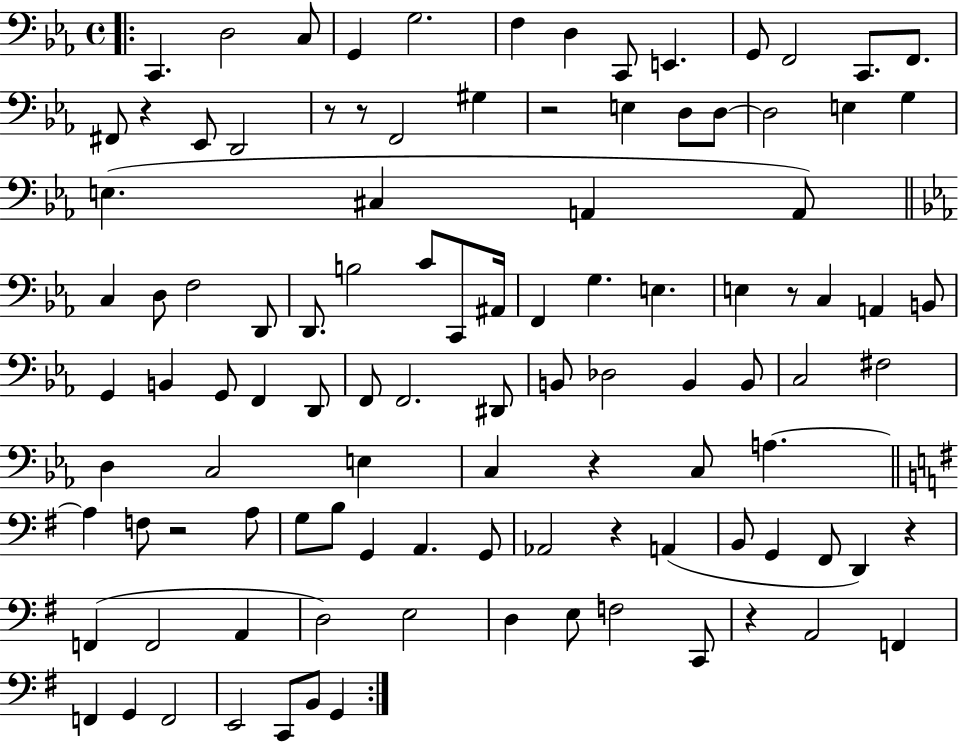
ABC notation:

X:1
T:
M:C
L:1/8
K:Eb clef=bass
|: C,,3 D,4 C, | G,,2 G,6 | F,2 D,2 C,, =E,,3 | G,, F,,4 C,,3/2 F,,3/2 |
^F,, z2 E,, D,,4 | z z F,,4 ^G,2 | z4 =E,2 D, D,- | D,4 =E,2 G,2 |
(=E,3 ^C,2 =A,,2 =A,,) ||
K:Eb clef=bass
C,2 D, F,4 D,, | D,,3/2 =B,4 C C,, ^A,,/2 | F,,2 G,3 =E,3 | =E,2 z C,2 =A,,2 =B,, |
G,,2 =B,,2 G,, F,,2 D,, | F,, F,,6 ^D,, | =B,, _D,4 =B,,2 =B,, | C,4 ^F,4 |
D,2 C,4 =E,2 | C,2 z2 C, =A,3- ||
K:Em clef=bass
A,2 =F, z4 A, | G, B, G,,2 A,,3 G,, | _A,,4 z2 (=A,,2 | B,, G,,2 F,, D,,2) z2 |
(=F,,2 =F,,4 A,,2 | D,4) E,4 | D,2 E, =F,4 C,, | z2 A,,4 =F,,2 |
=F,,2 G,,2 =F,,4 | E,,4 C,, B,, G,,2 :|